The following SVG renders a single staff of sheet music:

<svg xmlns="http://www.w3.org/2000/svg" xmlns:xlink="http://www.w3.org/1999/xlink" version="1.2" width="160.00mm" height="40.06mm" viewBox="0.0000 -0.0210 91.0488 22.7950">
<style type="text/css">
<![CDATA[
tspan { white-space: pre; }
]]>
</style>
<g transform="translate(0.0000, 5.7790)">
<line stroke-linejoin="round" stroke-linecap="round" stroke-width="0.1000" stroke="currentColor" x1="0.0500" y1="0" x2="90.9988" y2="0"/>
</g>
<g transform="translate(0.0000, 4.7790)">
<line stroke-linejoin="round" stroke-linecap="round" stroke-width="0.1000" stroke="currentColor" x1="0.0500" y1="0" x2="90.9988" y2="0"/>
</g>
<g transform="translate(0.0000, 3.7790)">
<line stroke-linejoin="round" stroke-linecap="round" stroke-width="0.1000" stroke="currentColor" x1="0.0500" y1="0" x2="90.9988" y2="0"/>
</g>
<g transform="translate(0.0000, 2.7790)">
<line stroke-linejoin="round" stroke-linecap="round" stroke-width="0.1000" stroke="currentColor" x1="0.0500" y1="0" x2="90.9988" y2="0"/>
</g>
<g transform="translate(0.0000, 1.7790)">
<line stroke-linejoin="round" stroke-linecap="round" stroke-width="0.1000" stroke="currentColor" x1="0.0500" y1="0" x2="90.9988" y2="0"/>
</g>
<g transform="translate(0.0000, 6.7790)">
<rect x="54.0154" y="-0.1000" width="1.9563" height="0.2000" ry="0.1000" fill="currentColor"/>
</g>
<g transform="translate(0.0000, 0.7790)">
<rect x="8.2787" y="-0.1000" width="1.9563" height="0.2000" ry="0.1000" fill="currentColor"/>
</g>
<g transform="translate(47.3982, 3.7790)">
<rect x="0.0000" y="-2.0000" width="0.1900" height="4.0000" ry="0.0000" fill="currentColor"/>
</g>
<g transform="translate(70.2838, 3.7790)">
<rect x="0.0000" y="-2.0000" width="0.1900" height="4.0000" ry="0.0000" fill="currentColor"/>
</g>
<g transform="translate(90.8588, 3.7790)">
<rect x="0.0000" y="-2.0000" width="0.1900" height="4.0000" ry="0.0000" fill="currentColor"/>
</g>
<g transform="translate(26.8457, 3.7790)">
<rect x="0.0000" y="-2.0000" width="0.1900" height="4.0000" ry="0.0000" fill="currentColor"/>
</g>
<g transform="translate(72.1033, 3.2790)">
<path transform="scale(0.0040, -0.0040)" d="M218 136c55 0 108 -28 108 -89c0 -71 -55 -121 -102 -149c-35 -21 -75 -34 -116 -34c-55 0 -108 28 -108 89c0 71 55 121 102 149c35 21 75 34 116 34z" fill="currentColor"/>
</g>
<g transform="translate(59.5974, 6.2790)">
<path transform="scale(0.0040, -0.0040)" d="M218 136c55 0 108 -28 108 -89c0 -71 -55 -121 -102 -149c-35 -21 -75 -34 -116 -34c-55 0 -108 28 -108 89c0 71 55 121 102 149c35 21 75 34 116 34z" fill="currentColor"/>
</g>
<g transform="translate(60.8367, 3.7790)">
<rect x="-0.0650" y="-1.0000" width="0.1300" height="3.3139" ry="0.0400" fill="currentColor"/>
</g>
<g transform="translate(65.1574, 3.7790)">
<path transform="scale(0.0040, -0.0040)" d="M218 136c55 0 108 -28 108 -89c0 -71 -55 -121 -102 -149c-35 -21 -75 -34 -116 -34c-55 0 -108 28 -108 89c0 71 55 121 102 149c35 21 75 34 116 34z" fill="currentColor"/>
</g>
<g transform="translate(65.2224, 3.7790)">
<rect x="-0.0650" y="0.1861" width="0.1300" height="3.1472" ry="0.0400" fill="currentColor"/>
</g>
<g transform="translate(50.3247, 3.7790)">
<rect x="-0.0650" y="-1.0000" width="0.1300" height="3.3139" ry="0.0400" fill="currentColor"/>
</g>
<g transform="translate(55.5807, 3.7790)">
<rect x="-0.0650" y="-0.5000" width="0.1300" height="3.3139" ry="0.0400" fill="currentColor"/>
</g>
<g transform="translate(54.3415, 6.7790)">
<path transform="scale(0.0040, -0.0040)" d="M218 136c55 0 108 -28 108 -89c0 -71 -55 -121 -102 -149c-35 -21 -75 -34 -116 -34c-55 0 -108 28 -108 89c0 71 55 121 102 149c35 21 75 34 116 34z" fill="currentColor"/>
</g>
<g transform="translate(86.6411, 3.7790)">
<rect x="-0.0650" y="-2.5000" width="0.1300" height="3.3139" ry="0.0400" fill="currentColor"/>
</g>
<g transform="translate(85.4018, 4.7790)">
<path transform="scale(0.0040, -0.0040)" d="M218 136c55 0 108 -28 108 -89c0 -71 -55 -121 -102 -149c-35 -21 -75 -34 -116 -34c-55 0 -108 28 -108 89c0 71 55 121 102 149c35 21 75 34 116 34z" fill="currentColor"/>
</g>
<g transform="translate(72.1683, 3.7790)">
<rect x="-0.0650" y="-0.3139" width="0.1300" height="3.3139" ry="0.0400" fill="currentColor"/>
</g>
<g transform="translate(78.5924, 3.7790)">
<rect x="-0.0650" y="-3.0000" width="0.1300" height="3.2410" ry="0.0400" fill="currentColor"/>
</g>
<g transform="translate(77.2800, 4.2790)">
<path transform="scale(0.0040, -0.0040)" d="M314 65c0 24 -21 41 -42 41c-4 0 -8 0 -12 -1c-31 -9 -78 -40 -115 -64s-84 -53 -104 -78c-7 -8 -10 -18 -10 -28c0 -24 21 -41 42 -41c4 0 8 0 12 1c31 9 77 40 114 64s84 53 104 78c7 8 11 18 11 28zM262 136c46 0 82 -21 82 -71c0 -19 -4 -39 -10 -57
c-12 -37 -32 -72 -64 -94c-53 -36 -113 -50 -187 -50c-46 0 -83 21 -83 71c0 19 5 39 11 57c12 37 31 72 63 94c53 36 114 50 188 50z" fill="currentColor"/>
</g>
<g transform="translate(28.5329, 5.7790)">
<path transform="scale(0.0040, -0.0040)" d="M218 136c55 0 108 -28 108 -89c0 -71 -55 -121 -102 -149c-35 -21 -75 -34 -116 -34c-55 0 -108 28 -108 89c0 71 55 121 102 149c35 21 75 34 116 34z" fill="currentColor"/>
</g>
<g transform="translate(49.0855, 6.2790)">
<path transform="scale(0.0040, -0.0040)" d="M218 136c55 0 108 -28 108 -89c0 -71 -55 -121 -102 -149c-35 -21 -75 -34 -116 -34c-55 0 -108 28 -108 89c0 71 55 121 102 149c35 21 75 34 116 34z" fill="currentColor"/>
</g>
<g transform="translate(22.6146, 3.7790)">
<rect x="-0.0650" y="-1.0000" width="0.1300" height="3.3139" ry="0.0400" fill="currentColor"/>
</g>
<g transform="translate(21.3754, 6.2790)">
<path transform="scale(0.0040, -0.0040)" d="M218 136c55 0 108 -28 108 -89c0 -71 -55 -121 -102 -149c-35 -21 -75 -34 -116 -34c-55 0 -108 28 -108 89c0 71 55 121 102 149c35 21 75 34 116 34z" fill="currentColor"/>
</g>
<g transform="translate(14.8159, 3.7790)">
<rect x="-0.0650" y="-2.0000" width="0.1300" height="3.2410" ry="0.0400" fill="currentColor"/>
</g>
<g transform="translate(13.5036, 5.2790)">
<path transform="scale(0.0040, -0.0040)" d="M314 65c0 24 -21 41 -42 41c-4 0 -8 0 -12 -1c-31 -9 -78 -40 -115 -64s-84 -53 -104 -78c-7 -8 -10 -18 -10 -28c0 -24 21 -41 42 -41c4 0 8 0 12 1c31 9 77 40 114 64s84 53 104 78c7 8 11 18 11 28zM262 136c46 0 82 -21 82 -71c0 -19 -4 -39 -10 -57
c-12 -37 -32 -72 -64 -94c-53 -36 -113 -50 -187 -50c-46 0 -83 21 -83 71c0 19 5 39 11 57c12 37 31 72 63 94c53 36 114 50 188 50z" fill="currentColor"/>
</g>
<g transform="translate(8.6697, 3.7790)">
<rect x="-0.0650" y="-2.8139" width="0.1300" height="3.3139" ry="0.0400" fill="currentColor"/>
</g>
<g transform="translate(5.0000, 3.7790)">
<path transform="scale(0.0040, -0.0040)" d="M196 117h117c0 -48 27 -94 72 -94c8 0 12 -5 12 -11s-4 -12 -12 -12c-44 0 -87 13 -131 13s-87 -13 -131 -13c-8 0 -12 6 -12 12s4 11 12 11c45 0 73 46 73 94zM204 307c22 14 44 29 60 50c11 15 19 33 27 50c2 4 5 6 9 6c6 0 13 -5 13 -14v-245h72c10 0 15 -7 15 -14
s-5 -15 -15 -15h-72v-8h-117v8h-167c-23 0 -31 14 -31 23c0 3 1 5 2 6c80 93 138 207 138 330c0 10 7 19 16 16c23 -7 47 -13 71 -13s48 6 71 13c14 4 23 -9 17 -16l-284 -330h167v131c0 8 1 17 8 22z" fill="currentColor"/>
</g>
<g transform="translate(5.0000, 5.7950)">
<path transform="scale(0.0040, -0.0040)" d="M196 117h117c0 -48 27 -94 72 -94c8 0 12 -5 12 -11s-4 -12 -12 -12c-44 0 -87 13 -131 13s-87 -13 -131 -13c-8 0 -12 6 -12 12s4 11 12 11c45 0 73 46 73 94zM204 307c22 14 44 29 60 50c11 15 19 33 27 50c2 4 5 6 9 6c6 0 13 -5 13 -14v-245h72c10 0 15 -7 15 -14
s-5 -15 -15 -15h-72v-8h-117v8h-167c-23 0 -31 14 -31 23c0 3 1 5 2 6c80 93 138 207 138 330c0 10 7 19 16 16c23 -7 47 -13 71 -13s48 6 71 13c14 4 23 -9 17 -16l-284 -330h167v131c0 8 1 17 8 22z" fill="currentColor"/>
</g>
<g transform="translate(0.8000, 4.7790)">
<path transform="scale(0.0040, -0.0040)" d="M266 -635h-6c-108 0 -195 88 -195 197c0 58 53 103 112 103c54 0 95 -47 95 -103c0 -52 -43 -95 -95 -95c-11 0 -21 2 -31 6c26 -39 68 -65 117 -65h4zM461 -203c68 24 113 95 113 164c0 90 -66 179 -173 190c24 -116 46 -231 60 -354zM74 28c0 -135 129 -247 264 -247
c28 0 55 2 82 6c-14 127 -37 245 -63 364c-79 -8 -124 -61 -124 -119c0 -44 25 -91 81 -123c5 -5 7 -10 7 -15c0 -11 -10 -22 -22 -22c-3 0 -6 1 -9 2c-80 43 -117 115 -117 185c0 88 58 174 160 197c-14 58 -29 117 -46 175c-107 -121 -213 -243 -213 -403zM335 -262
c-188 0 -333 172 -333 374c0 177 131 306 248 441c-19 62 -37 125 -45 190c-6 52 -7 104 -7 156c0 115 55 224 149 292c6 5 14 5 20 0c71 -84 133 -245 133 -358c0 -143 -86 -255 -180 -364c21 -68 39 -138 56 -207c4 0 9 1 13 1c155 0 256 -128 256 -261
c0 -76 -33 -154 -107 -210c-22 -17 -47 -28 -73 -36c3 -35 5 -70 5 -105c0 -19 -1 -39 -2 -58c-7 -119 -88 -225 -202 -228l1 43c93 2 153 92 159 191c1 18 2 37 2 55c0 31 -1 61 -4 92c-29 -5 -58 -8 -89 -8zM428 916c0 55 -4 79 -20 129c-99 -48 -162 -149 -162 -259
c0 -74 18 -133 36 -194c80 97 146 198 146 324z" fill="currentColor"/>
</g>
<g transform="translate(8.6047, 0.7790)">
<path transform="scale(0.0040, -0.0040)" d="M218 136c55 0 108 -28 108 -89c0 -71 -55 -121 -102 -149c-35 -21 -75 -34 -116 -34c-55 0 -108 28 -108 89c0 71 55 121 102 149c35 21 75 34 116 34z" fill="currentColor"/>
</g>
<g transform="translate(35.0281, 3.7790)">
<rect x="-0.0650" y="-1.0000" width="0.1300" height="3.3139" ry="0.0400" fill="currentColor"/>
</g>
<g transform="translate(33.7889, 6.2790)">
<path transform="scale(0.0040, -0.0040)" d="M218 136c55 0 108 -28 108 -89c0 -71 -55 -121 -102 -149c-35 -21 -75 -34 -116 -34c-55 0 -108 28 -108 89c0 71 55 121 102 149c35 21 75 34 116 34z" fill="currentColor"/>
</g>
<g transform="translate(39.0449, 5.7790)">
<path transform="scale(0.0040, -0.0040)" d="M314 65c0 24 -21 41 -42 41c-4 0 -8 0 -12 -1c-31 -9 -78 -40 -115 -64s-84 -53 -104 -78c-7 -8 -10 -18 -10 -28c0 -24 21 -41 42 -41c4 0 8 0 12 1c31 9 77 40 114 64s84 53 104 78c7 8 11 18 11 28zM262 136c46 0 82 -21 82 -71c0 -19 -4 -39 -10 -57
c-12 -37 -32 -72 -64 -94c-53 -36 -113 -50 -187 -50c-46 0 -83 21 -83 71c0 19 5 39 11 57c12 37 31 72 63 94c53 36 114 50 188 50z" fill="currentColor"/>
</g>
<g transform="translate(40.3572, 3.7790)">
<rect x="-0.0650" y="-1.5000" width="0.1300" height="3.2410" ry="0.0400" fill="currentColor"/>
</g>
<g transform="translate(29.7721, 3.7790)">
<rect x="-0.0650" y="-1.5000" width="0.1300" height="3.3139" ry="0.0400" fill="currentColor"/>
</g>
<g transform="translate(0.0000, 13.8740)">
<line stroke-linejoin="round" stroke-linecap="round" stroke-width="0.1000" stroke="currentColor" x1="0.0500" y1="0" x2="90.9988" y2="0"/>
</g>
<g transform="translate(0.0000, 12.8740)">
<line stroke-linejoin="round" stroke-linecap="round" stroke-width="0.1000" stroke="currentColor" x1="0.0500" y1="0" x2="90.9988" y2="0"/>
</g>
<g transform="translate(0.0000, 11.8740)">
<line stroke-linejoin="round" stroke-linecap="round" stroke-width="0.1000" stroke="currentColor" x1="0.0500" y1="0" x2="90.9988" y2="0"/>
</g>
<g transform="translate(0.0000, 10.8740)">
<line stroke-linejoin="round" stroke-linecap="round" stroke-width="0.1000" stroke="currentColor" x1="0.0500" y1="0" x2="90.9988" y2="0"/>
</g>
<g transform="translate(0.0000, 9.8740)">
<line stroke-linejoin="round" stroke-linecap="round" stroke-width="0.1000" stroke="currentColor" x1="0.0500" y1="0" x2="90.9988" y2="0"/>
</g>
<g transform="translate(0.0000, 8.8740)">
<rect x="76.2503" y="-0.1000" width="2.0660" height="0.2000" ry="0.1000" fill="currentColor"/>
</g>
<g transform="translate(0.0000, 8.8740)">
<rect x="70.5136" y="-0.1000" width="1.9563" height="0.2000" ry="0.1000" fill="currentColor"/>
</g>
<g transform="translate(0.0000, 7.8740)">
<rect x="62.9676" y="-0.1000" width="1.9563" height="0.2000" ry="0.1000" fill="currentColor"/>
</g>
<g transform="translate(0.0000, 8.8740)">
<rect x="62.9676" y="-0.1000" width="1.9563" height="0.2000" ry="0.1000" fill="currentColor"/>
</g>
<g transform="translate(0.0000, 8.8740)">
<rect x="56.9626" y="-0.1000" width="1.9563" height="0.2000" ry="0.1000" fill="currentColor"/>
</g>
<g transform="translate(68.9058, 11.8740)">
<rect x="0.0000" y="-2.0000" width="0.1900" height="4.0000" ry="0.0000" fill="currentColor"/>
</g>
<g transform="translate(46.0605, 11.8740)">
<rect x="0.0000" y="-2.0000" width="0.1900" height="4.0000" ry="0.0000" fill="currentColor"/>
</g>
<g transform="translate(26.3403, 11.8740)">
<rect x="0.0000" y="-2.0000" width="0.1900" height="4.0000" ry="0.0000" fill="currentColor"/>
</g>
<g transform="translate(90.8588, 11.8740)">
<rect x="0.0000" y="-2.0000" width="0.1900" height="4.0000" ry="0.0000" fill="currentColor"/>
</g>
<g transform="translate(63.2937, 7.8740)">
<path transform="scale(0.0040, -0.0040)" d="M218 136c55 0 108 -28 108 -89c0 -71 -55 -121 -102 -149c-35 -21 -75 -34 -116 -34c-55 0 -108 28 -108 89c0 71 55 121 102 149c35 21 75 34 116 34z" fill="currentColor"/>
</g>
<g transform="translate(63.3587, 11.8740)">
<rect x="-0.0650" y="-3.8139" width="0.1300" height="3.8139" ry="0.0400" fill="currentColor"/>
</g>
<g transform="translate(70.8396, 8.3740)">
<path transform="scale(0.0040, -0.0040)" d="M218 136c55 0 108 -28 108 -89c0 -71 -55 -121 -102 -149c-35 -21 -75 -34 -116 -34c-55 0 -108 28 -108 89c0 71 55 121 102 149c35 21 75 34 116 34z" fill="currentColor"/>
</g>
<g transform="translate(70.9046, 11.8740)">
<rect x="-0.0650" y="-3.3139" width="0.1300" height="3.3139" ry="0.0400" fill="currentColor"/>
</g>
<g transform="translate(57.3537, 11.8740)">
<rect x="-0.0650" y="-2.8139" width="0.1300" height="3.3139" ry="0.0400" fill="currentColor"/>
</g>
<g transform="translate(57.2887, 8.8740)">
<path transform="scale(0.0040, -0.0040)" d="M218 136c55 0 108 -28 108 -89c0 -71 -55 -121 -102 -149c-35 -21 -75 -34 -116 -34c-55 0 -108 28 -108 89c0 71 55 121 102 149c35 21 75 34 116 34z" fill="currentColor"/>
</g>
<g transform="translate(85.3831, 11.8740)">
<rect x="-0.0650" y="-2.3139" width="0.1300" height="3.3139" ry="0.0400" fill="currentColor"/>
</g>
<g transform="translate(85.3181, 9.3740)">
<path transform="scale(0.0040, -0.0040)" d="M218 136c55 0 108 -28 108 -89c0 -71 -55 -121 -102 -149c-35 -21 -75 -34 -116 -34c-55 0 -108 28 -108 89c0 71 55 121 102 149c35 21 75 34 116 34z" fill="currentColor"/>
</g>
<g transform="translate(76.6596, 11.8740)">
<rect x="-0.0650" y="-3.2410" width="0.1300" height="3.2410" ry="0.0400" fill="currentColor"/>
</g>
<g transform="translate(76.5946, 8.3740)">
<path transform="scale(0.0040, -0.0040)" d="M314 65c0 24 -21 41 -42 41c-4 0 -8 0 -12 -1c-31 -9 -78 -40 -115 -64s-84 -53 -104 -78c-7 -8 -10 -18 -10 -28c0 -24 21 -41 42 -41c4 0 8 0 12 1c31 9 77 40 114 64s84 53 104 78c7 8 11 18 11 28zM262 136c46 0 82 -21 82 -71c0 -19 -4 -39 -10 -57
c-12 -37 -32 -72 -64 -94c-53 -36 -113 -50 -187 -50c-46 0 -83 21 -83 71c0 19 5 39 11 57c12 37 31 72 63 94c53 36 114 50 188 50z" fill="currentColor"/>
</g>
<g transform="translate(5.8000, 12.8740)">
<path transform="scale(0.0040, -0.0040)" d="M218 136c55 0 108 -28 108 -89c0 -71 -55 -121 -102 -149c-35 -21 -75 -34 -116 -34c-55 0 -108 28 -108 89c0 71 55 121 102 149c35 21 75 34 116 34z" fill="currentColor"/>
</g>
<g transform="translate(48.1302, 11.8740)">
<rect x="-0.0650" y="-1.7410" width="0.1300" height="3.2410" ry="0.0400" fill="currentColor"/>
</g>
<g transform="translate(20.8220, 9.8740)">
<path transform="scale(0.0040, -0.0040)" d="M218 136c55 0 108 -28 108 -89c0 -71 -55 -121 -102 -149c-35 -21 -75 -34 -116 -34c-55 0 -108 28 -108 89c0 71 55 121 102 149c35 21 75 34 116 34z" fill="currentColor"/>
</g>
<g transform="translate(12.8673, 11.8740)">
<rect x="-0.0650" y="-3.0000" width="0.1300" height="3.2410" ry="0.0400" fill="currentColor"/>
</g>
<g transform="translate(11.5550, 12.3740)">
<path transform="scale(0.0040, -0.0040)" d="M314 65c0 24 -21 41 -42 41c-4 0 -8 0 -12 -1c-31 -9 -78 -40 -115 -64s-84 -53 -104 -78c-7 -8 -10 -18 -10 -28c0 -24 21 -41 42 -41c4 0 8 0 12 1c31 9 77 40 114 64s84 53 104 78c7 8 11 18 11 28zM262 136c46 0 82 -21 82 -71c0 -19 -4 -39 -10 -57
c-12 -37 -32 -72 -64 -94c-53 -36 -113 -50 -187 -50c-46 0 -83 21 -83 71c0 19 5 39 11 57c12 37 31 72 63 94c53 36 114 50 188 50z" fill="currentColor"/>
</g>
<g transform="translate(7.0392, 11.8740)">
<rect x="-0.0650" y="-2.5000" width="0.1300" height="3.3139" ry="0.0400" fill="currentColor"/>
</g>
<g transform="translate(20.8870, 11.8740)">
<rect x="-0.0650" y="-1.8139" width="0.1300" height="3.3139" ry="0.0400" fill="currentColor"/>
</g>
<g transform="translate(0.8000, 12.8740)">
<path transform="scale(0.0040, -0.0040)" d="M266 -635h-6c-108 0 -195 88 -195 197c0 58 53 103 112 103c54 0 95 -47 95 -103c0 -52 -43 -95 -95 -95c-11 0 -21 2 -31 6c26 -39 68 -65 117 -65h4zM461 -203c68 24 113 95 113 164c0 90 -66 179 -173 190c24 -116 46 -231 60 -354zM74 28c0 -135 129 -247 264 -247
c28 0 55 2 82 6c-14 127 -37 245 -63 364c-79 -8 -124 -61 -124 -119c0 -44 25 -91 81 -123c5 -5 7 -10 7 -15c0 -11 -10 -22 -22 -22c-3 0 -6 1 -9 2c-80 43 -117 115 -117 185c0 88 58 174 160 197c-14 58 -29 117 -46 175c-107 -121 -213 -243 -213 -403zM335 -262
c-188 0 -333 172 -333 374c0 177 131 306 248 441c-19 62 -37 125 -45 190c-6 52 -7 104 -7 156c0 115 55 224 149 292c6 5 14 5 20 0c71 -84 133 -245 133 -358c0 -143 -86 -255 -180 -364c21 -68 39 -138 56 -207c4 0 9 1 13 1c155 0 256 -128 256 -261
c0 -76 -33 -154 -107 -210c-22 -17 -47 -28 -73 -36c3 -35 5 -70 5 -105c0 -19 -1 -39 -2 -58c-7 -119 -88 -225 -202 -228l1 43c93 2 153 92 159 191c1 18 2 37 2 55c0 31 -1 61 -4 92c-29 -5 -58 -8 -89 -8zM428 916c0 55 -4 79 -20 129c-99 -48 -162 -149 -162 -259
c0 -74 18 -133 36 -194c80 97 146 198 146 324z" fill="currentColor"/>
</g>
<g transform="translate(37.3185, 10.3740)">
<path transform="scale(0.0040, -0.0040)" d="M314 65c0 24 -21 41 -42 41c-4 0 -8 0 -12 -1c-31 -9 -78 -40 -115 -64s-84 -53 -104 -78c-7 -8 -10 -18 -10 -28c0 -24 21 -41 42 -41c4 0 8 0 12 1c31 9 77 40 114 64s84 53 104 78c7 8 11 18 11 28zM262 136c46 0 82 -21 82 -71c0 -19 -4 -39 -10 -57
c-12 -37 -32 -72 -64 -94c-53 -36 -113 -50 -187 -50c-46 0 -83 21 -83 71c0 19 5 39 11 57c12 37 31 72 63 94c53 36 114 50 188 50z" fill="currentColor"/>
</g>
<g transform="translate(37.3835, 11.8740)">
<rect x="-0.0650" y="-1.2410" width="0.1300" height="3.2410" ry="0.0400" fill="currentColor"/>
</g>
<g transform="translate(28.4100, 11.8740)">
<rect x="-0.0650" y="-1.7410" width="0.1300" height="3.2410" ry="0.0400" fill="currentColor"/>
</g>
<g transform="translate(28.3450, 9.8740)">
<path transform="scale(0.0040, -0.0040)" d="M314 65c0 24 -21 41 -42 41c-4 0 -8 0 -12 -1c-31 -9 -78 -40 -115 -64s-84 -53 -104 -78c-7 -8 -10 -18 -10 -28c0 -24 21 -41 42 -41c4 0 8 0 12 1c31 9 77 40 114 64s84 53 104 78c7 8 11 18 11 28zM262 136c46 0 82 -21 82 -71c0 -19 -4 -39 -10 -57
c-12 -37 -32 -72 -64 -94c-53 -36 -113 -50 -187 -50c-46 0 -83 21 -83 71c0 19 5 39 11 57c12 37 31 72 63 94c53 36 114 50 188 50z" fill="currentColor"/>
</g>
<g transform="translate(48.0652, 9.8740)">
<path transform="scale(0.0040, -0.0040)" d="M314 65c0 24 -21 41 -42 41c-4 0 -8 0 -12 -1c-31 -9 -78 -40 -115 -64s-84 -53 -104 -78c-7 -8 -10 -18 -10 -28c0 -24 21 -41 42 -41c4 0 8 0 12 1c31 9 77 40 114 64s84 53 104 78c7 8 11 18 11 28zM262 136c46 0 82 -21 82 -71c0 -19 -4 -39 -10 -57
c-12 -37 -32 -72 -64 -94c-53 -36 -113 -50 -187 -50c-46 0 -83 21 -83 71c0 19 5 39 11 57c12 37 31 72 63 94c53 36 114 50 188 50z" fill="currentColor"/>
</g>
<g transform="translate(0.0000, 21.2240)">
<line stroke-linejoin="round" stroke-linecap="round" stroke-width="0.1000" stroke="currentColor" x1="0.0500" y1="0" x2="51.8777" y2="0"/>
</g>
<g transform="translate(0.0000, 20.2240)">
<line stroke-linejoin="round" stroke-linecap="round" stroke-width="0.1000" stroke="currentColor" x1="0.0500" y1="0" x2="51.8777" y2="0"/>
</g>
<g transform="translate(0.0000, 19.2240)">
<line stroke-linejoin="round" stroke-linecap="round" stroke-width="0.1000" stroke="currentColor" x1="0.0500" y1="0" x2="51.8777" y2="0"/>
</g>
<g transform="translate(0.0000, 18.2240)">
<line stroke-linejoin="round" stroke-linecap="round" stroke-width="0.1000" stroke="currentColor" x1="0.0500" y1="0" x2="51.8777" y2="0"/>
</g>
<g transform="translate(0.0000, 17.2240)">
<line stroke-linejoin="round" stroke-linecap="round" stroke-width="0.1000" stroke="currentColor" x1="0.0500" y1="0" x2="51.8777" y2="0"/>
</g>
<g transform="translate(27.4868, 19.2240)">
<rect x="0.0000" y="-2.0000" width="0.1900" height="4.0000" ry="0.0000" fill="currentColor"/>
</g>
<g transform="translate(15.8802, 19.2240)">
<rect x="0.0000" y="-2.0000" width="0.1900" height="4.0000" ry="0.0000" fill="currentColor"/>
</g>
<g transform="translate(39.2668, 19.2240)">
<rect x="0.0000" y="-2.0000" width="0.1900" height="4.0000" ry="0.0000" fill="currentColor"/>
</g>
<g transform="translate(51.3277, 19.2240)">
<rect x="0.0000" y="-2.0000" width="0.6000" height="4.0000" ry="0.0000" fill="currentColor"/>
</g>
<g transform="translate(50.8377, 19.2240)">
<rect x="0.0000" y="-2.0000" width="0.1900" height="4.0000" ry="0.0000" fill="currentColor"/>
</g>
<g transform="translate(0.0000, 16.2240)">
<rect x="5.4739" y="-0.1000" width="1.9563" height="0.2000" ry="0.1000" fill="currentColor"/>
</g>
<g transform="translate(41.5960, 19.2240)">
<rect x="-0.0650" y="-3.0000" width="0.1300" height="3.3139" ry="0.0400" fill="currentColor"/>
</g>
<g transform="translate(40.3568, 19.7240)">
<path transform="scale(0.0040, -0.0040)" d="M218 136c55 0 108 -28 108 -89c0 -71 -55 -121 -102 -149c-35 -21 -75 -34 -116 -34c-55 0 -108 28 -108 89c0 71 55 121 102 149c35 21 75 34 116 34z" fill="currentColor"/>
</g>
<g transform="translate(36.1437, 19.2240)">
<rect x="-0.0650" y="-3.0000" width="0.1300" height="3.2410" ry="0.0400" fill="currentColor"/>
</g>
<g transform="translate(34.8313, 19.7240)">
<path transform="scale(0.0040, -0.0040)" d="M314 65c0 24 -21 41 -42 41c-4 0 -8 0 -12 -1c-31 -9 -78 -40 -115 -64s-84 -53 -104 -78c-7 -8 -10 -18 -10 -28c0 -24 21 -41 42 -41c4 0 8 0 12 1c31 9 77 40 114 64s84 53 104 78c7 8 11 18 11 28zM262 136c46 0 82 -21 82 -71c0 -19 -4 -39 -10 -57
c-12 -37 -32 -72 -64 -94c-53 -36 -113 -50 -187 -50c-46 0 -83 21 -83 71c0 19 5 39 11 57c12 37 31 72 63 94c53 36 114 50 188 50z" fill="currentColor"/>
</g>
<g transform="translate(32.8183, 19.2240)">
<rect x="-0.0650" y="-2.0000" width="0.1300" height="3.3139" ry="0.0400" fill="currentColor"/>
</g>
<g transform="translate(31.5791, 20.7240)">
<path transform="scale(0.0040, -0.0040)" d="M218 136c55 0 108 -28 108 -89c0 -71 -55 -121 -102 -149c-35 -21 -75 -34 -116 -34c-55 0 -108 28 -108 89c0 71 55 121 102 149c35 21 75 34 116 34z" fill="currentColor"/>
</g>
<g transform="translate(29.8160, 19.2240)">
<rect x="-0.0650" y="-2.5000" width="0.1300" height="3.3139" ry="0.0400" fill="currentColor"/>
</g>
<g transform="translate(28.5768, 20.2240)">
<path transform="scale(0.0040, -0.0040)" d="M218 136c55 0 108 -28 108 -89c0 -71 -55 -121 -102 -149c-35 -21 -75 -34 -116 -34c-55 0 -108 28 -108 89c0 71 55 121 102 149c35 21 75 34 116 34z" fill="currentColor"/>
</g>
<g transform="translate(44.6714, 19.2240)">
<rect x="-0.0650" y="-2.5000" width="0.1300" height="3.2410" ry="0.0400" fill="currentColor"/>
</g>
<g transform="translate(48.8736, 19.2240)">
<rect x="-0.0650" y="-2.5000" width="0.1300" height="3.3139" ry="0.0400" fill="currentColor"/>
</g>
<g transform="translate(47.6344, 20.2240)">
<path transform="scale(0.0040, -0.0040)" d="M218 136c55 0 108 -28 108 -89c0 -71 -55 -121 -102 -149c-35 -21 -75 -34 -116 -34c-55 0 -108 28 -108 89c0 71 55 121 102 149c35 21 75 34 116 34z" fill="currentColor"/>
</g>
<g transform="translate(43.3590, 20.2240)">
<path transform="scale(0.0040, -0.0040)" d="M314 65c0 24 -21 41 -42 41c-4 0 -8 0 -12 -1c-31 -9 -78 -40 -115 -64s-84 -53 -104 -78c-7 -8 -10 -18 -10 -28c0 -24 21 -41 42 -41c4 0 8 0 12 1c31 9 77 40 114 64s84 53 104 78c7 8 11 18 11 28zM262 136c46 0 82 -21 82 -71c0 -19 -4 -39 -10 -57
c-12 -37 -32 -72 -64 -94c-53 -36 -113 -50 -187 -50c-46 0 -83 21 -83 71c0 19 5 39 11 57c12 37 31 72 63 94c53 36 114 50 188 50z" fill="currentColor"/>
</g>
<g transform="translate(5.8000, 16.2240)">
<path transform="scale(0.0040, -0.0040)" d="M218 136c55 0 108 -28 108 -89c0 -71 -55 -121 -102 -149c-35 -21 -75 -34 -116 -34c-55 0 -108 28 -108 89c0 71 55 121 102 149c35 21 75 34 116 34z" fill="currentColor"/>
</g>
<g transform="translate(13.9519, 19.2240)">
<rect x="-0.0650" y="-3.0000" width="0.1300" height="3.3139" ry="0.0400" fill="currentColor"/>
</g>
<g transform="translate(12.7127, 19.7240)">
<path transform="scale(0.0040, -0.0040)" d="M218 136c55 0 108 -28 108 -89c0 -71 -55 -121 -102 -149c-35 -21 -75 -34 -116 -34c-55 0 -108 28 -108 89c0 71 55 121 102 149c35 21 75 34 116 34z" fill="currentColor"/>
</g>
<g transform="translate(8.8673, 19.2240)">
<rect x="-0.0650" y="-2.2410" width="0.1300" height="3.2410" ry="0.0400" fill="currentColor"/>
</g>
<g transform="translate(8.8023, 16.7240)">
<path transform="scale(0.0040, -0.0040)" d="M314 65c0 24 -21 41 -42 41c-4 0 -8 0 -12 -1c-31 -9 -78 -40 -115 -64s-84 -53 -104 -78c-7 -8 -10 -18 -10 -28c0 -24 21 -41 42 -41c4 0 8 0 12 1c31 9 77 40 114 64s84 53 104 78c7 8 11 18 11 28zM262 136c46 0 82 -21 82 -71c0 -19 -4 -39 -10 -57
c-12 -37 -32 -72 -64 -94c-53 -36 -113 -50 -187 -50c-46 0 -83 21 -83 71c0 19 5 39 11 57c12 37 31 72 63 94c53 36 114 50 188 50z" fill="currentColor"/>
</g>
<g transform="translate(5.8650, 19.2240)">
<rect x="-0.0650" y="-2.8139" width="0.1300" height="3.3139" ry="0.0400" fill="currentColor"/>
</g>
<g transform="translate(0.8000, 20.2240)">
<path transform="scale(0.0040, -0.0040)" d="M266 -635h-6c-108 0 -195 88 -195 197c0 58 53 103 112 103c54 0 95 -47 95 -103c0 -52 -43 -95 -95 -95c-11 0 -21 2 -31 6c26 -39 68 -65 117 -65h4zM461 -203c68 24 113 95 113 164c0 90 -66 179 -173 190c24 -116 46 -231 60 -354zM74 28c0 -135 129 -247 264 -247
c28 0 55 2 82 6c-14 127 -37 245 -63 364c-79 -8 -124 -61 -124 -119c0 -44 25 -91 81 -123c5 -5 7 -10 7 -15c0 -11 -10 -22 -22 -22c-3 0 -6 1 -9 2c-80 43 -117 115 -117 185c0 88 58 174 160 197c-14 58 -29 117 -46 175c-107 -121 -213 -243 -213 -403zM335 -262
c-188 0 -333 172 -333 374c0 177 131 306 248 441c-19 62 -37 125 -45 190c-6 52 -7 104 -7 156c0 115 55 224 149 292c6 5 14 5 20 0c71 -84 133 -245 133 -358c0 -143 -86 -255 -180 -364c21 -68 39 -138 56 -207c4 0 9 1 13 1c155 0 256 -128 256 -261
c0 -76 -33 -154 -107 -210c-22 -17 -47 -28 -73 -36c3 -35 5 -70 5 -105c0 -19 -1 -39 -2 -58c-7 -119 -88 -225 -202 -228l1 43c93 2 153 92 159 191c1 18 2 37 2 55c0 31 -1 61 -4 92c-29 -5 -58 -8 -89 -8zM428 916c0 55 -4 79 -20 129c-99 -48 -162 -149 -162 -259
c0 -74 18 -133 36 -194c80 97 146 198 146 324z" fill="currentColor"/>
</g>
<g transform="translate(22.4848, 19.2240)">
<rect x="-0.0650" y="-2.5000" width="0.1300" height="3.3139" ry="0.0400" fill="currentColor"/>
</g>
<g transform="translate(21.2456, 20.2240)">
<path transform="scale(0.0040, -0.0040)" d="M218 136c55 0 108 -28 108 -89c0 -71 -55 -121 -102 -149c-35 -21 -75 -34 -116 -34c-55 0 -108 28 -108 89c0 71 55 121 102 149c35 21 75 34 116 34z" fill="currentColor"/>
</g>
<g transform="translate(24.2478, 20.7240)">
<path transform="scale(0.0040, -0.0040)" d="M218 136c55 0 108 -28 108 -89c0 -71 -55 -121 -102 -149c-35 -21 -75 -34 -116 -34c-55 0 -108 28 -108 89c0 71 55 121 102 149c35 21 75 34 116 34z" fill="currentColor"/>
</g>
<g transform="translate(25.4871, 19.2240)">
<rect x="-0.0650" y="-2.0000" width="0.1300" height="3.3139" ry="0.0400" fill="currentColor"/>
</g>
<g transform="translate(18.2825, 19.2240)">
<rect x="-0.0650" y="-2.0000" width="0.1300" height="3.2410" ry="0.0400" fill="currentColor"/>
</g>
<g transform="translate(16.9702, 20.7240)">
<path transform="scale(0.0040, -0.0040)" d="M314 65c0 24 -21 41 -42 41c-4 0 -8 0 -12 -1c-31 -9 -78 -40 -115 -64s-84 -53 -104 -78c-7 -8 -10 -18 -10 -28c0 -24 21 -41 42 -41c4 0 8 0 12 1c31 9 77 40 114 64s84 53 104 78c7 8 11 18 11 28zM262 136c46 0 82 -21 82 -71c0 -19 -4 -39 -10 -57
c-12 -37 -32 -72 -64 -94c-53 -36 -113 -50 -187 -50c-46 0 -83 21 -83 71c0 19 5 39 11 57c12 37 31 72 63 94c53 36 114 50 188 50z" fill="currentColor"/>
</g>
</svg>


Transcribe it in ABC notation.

X:1
T:
M:4/4
L:1/8
K:C
a2 F4 D2 | E2 D2 E4 | D2 C2 D2 B2 | c2 A4 G2 |
G2 A4 f2 | f4 e4 | f4 a2 c'2 | b2 b4 g2 |
a2 g4 A2 | F4 G2 F2 | G2 F2 A4 | A2 G4 G2 |]